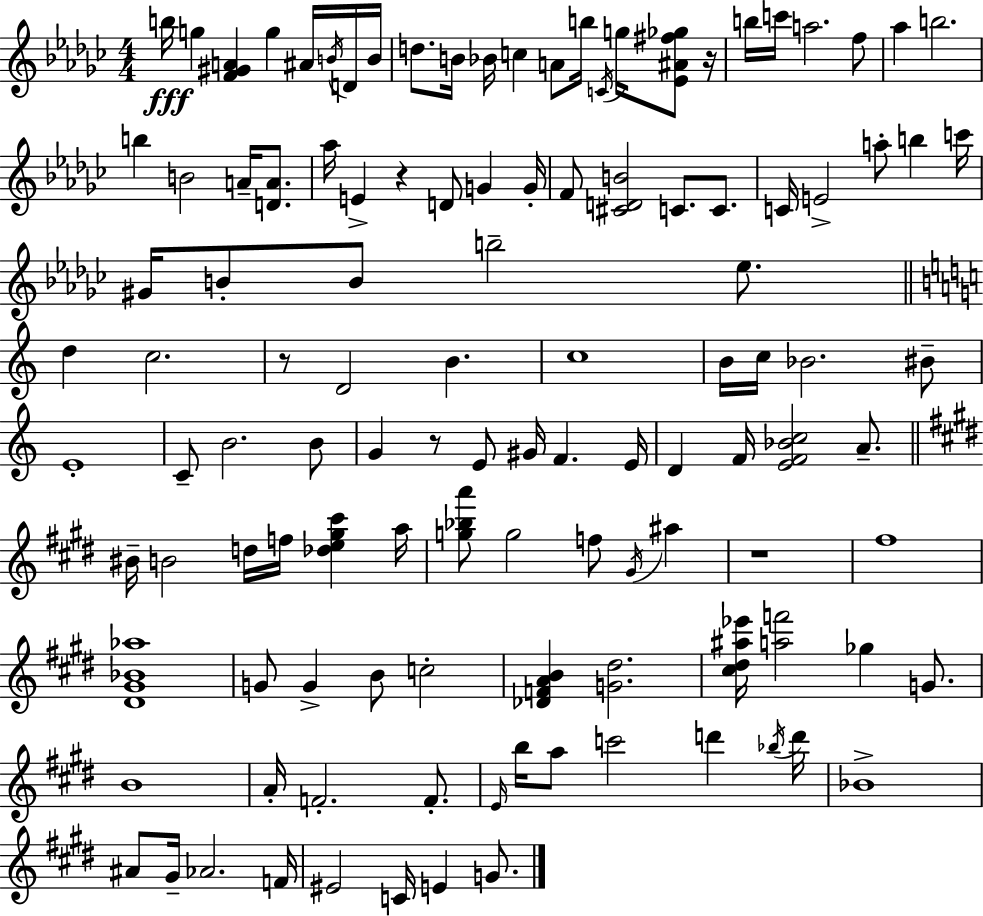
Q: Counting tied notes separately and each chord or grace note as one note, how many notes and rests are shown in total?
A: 116